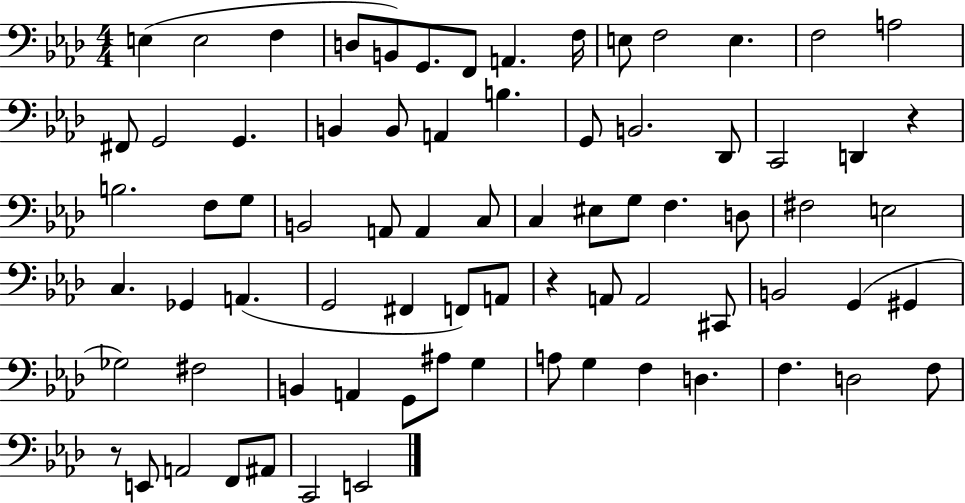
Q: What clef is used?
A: bass